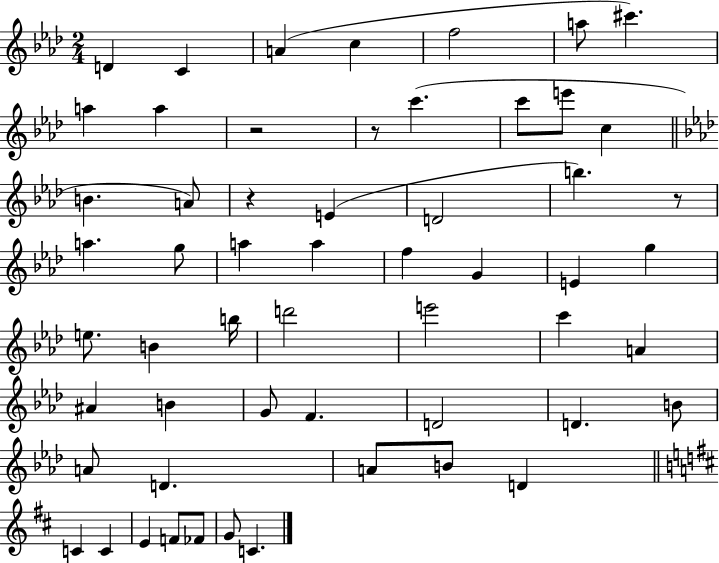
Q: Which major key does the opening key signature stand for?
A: Ab major